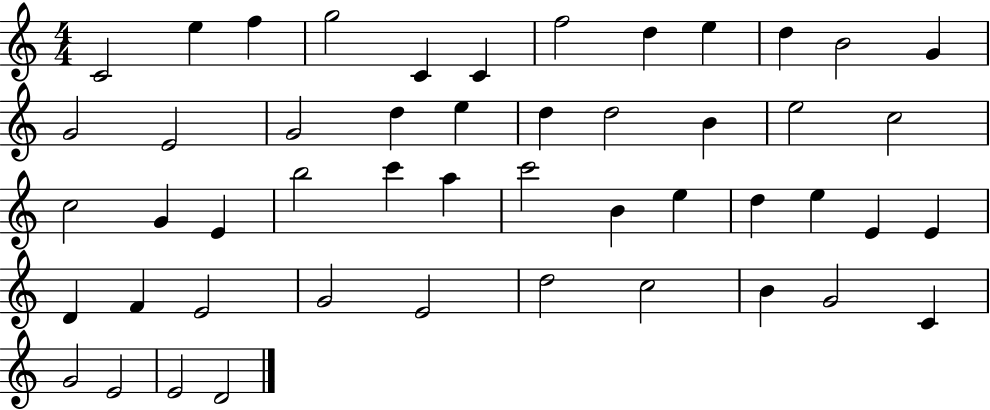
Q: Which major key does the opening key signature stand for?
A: C major